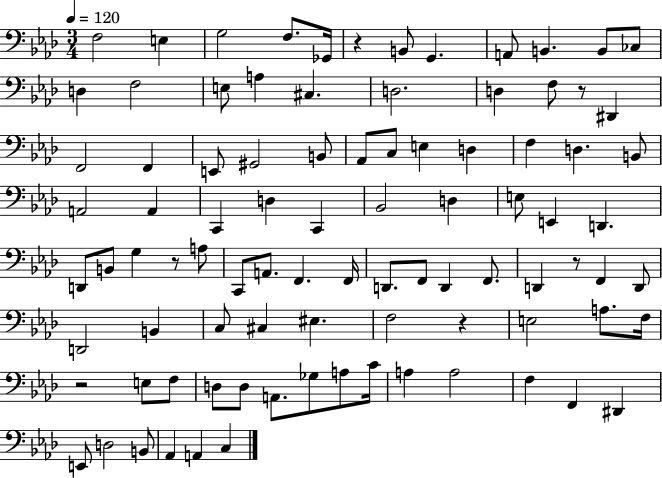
X:1
T:
M:3/4
L:1/8
Q:1/4=120
K:Ab clef=bass
F,4 =E,2 | G,4 F,3/2 _G,,/2 | z2 =B,, G,,3 | =A,, =B,,3 =B,, _C, |
=D,2 F,4 | =E, =A,2 ^C,3 | =D,6 | =D,2 F, z ^D,,2 |
F,,4 F,,2 | =E,, ^G,,4 =B,, | A,, C, =E,2 =D,2 | F,2 =D,3 =B,, |
=A,,4 =A,,2 | C,,2 =D,2 C,,2 | B,,4 =D,2 | =E, =E,,2 =D,,3 |
=D,, =B,, G,2 z =A, | C,, =A,,3/2 F,,3 F,,/2 | =D,,3/2 F,, =D,,2 F,,3/2 | =D,,2 z F,,2 =D,, |
=D,,4 =B,,2 | C, ^C,2 ^E,3 | F,4 z2 | =E,4 =A,3/2 F,/2 |
z4 =E, F, | =D, =D, =A,,3/2 _G, =A, C/2 | =A,2 =A,4 | F,2 F,,2 ^D,,2 |
=E,, =D,4 =B,, | A,,2 =A,,2 C,2 |]